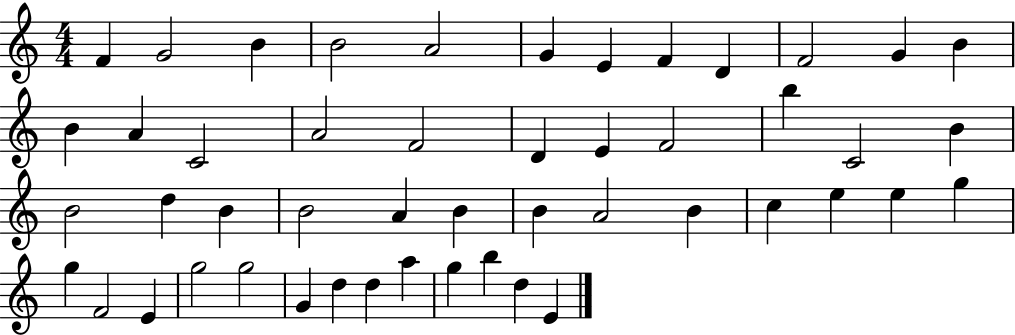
F4/q G4/h B4/q B4/h A4/h G4/q E4/q F4/q D4/q F4/h G4/q B4/q B4/q A4/q C4/h A4/h F4/h D4/q E4/q F4/h B5/q C4/h B4/q B4/h D5/q B4/q B4/h A4/q B4/q B4/q A4/h B4/q C5/q E5/q E5/q G5/q G5/q F4/h E4/q G5/h G5/h G4/q D5/q D5/q A5/q G5/q B5/q D5/q E4/q